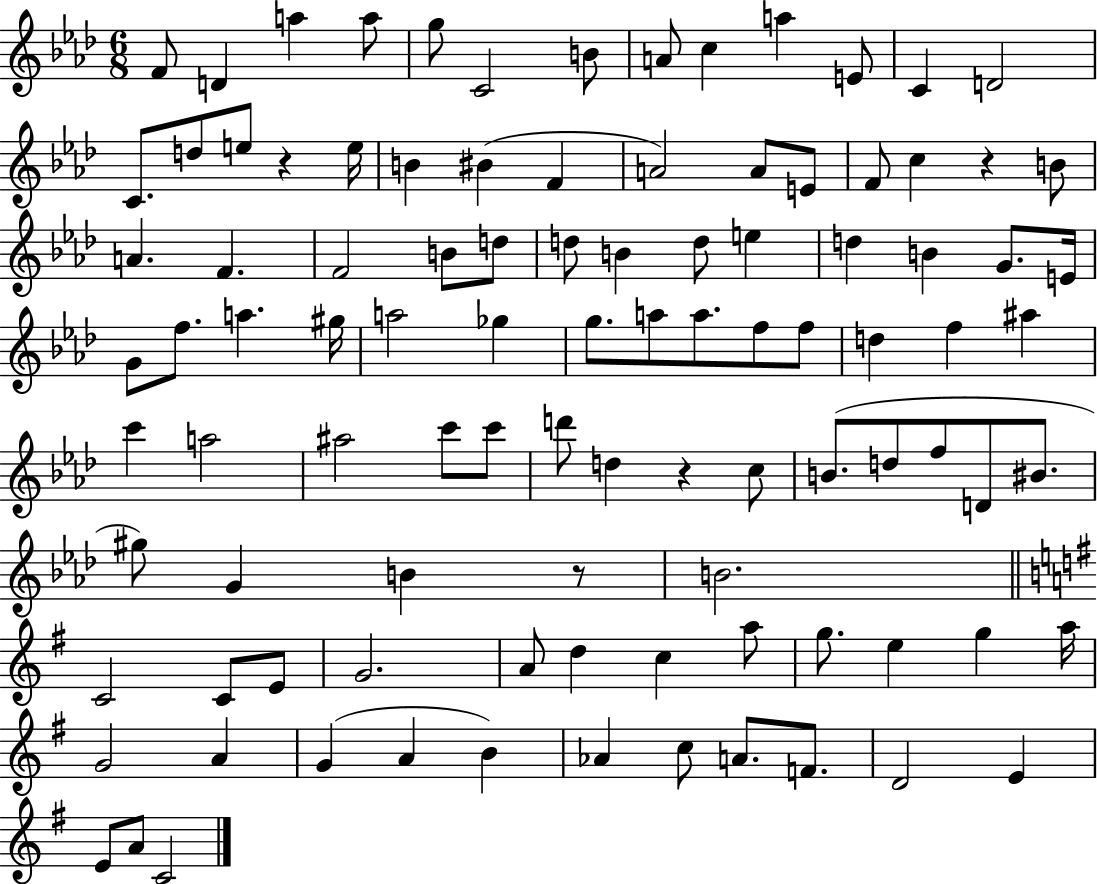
F4/e D4/q A5/q A5/e G5/e C4/h B4/e A4/e C5/q A5/q E4/e C4/q D4/h C4/e. D5/e E5/e R/q E5/s B4/q B#4/q F4/q A4/h A4/e E4/e F4/e C5/q R/q B4/e A4/q. F4/q. F4/h B4/e D5/e D5/e B4/q D5/e E5/q D5/q B4/q G4/e. E4/s G4/e F5/e. A5/q. G#5/s A5/h Gb5/q G5/e. A5/e A5/e. F5/e F5/e D5/q F5/q A#5/q C6/q A5/h A#5/h C6/e C6/e D6/e D5/q R/q C5/e B4/e. D5/e F5/e D4/e B#4/e. G#5/e G4/q B4/q R/e B4/h. C4/h C4/e E4/e G4/h. A4/e D5/q C5/q A5/e G5/e. E5/q G5/q A5/s G4/h A4/q G4/q A4/q B4/q Ab4/q C5/e A4/e. F4/e. D4/h E4/q E4/e A4/e C4/h